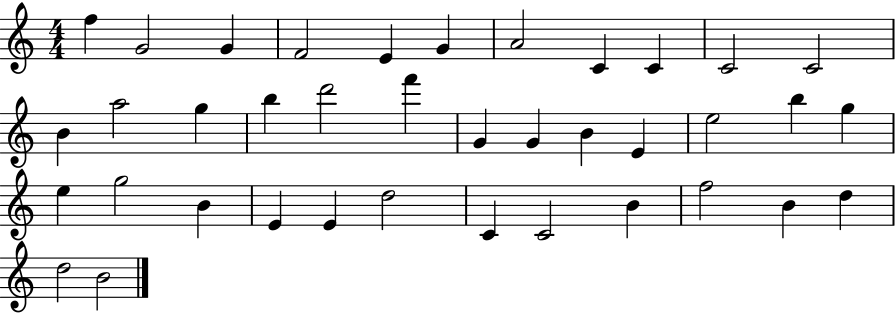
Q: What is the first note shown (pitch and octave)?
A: F5